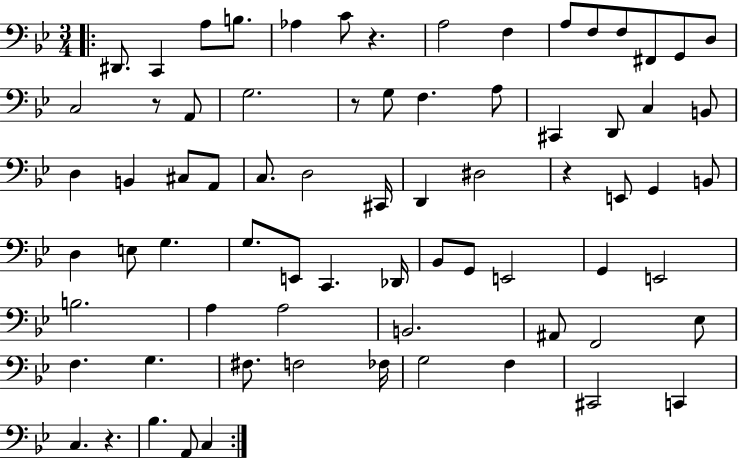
D#2/e. C2/q A3/e B3/e. Ab3/q C4/e R/q. A3/h F3/q A3/e F3/e F3/e F#2/e G2/e D3/e C3/h R/e A2/e G3/h. R/e G3/e F3/q. A3/e C#2/q D2/e C3/q B2/e D3/q B2/q C#3/e A2/e C3/e. D3/h C#2/s D2/q D#3/h R/q E2/e G2/q B2/e D3/q E3/e G3/q. G3/e. E2/e C2/q. Db2/s Bb2/e G2/e E2/h G2/q E2/h B3/h. A3/q A3/h B2/h. A#2/e F2/h Eb3/e F3/q. G3/q. F#3/e. F3/h Fb3/s G3/h F3/q C#2/h C2/q C3/q. R/q. Bb3/q. A2/e C3/q